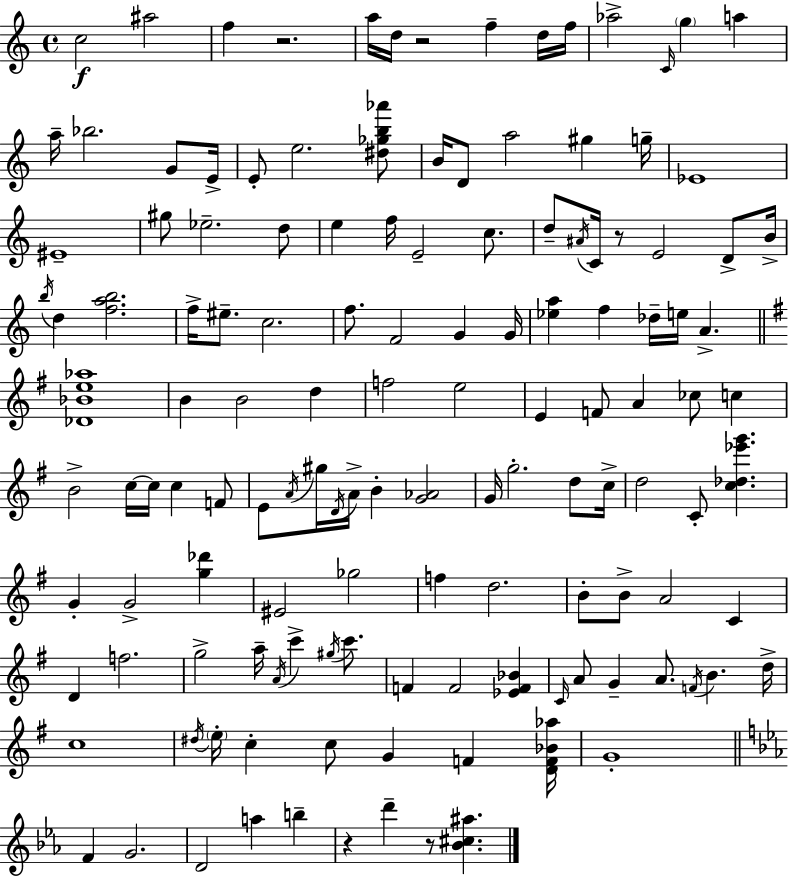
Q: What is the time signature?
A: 4/4